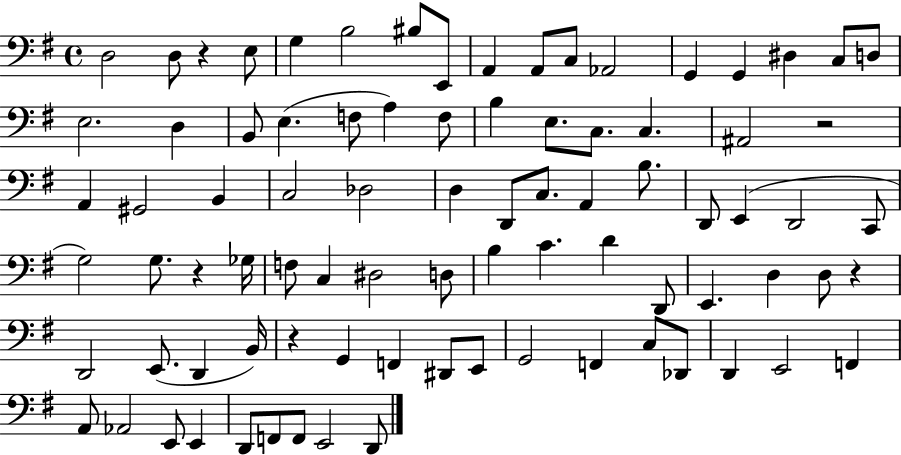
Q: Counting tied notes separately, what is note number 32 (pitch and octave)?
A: C3